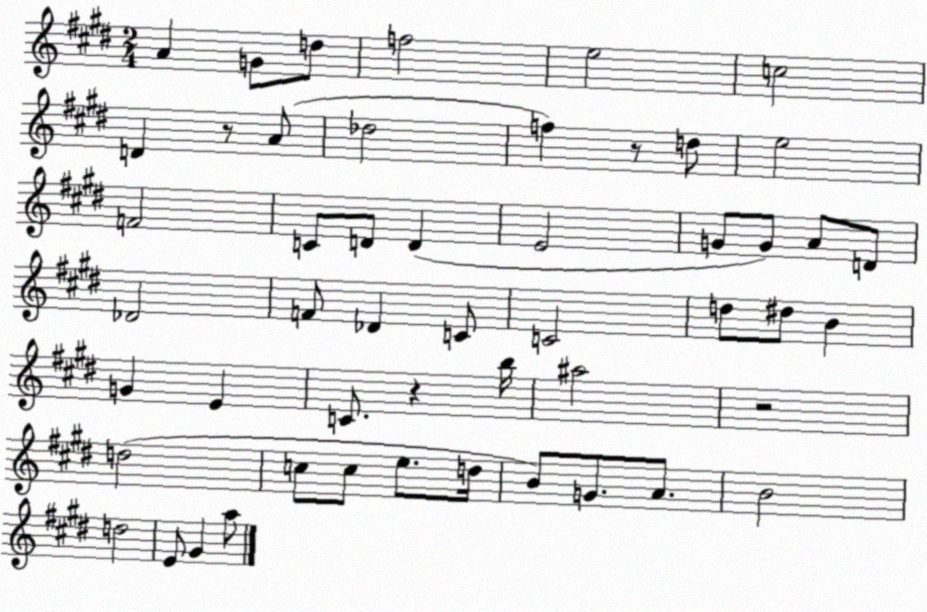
X:1
T:
M:2/4
L:1/8
K:E
A2 =G =d | =f4 | e4 | =c4 |
=D2 z (A | _d4 | =f2) z =d | e4 |
=F4 | =C =D (=D2 | E4 | =G =G) A =D |
_D4 | =F _D2 =C | =C4 | =d ^d B2 |
=G2 E2 | =C3/2 z2 b/2 | ^a4 | z4 |
(=d4 | =c =c e3/2 =d/2 | B) =G3/2 A3/2 | B4 |
=d4 | E G2 a |]